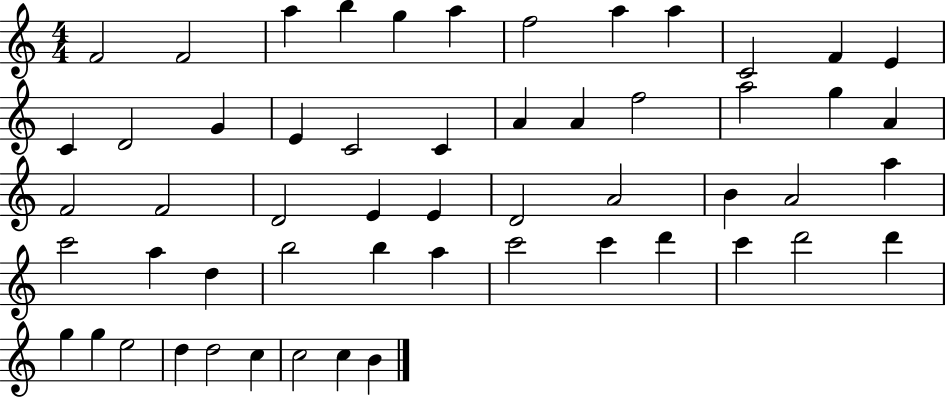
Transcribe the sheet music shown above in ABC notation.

X:1
T:
M:4/4
L:1/8
K:C
F4 F4 | a2 b2 g2 a2 | f4 a2 a2 | C4 F2 E2 |
C2 D4 G2 | E2 C4 C2 | A2 A2 f4 | a4 g2 A2 |
F4 F4 | D4 E2 E2 | D4 A4 | B2 A4 a2 |
c'4 a2 d2 | b4 b2 a2 | c'4 c'2 d'2 | c'2 d'4 d'2 |
g2 g2 e4 | d2 d4 c2 | c4 c2 B2 |]